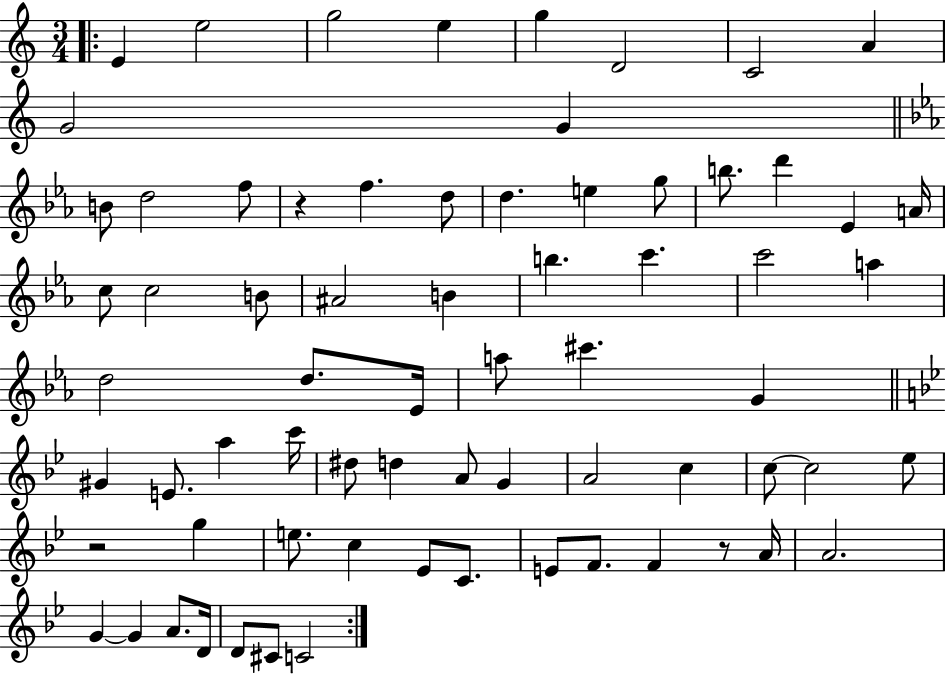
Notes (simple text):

E4/q E5/h G5/h E5/q G5/q D4/h C4/h A4/q G4/h G4/q B4/e D5/h F5/e R/q F5/q. D5/e D5/q. E5/q G5/e B5/e. D6/q Eb4/q A4/s C5/e C5/h B4/e A#4/h B4/q B5/q. C6/q. C6/h A5/q D5/h D5/e. Eb4/s A5/e C#6/q. G4/q G#4/q E4/e. A5/q C6/s D#5/e D5/q A4/e G4/q A4/h C5/q C5/e C5/h Eb5/e R/h G5/q E5/e. C5/q Eb4/e C4/e. E4/e F4/e. F4/q R/e A4/s A4/h. G4/q G4/q A4/e. D4/s D4/e C#4/e C4/h